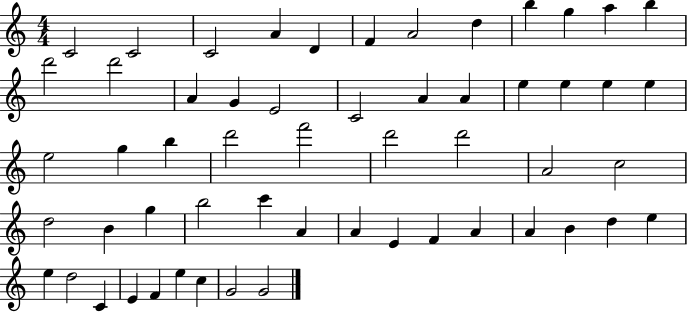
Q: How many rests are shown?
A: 0